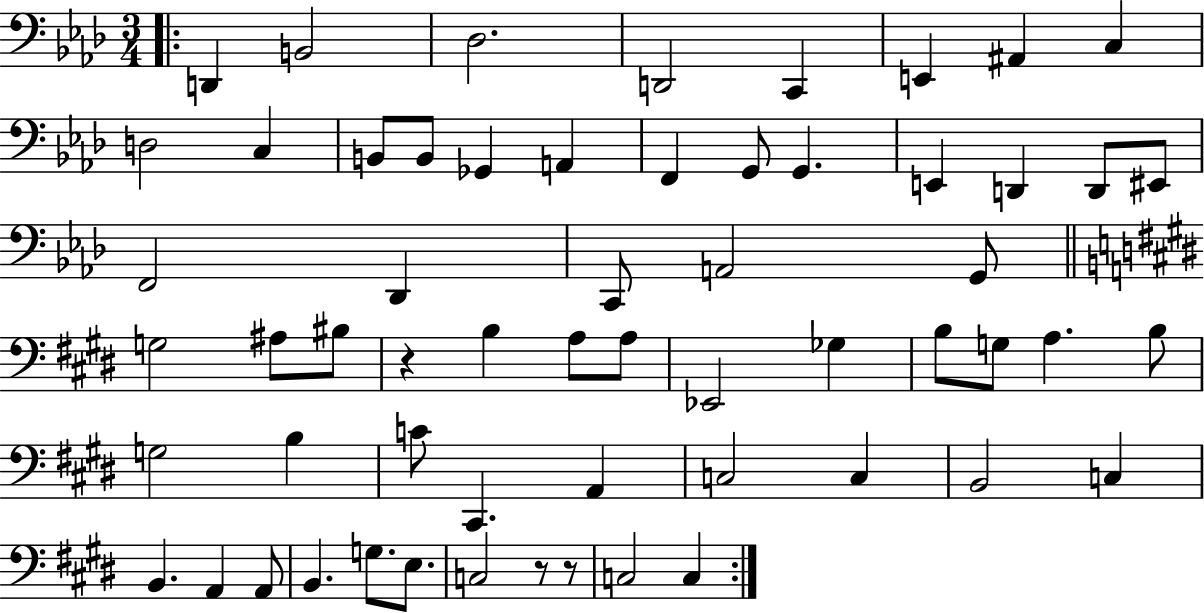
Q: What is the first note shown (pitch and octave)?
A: D2